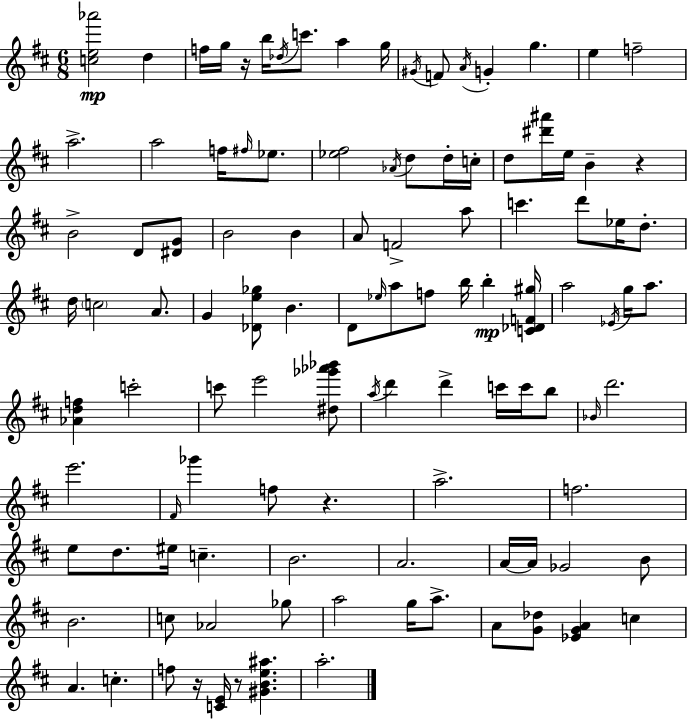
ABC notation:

X:1
T:
M:6/8
L:1/8
K:D
!mp![=ce_a']4 d2 | =f/2 g/2 z/2 b/2 {/_d/2} =c'3/2 a2 g/2 | {/^G/2} =F {/A/2} .=G2 =g3 | e2 !tenuto!=f4 |
!accent!a6 | a4 =f/2 {^f/2} _e3/2 | [_ef]4 {/_A/2} d .d/2 .=c/2 | d [^d'^a']/2 e/2 !tenuto!B2 z2 |
!accent!B4 D [^DG] | B4 B2 | A !accent!=F4 a | =c'3 d' _e/2 .d3/2 |
d/2 =c4 A3/2 | G2 [_De_g] B3 | D {_e/2} a =f b/2 !mp!.b2 [=C_D=F^g]/2 | a4 {/_E/2} g/2 a3/2 |
[_Ad=f]2 .=c'4 | =c' e'4 [^d_g'_a'_b'] | {/a/2} d'2 !accent!d'2 =c'/2 =c'/2 b | {_B/2} d'6 |
e'6 | {F/2} _g'2 =f z3 | !accent!a6 | =f6 |
e d3/2 ^e/2 !tenuto!=c3 | B6 | A6 | A/2- A/2 _G4 B |
B6 | =c _A4 _g | a4 g/2 !accent!a3/2 | A [G_d] [_EGA]2 =c2 |
A3 .=c3 | =f z/2 [=CE]/2 z [^GBe^a]3 | .a6 |]